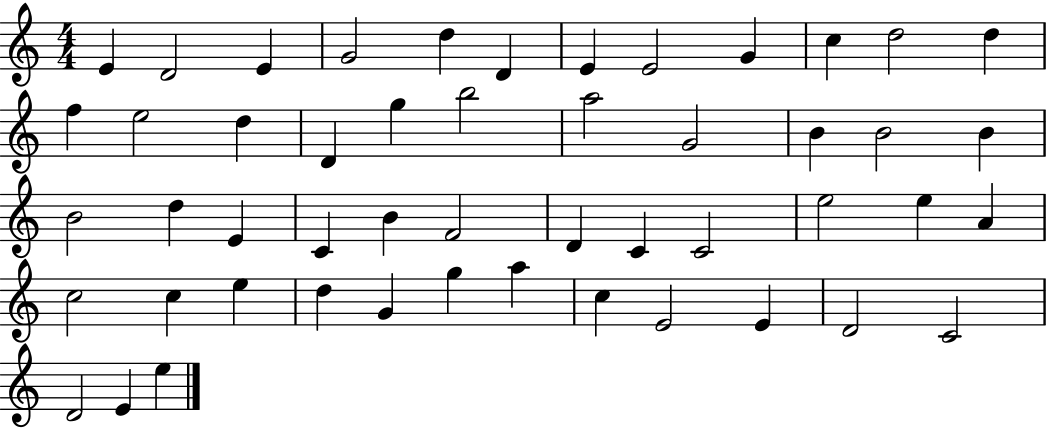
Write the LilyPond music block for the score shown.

{
  \clef treble
  \numericTimeSignature
  \time 4/4
  \key c \major
  e'4 d'2 e'4 | g'2 d''4 d'4 | e'4 e'2 g'4 | c''4 d''2 d''4 | \break f''4 e''2 d''4 | d'4 g''4 b''2 | a''2 g'2 | b'4 b'2 b'4 | \break b'2 d''4 e'4 | c'4 b'4 f'2 | d'4 c'4 c'2 | e''2 e''4 a'4 | \break c''2 c''4 e''4 | d''4 g'4 g''4 a''4 | c''4 e'2 e'4 | d'2 c'2 | \break d'2 e'4 e''4 | \bar "|."
}